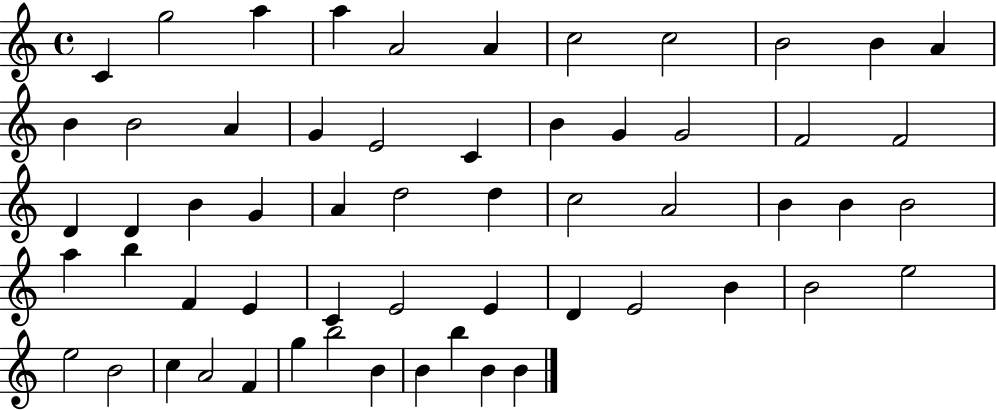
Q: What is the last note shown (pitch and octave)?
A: B4